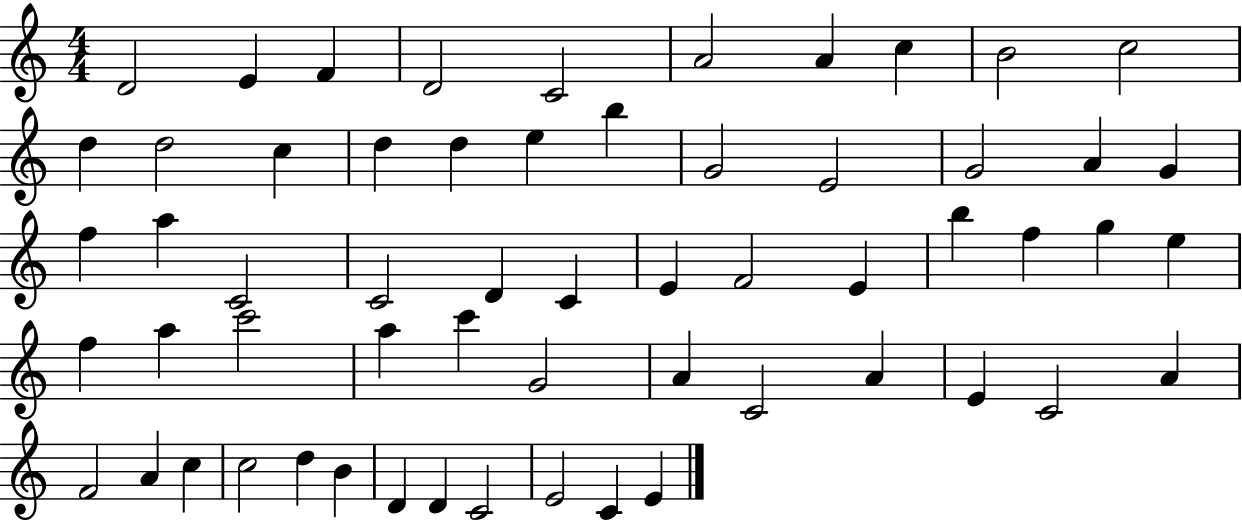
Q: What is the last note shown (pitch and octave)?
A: E4